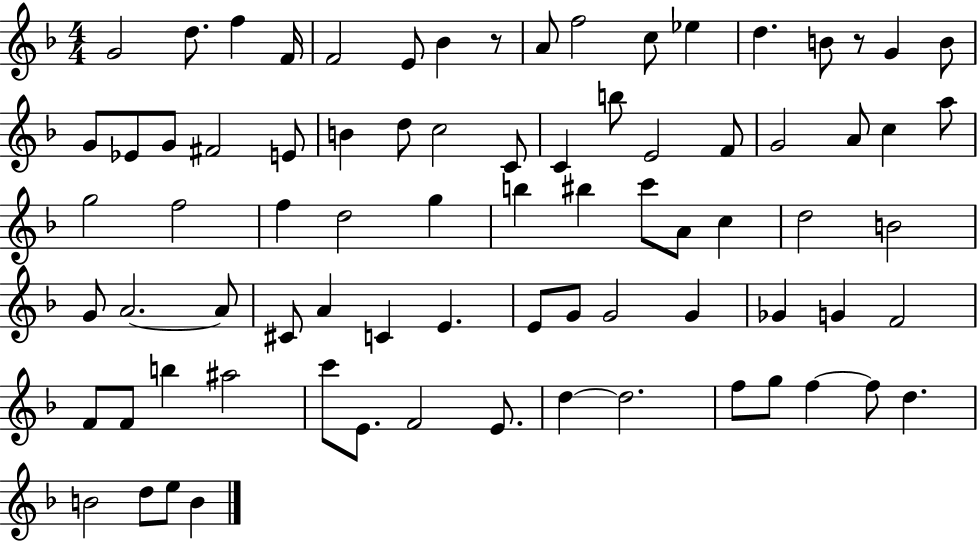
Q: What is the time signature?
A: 4/4